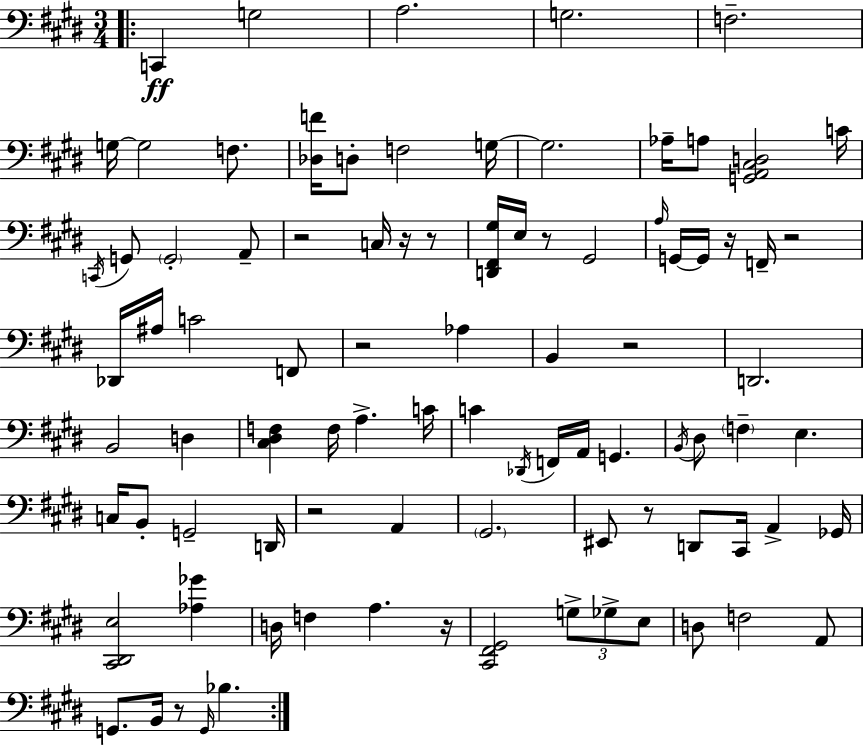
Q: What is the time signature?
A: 3/4